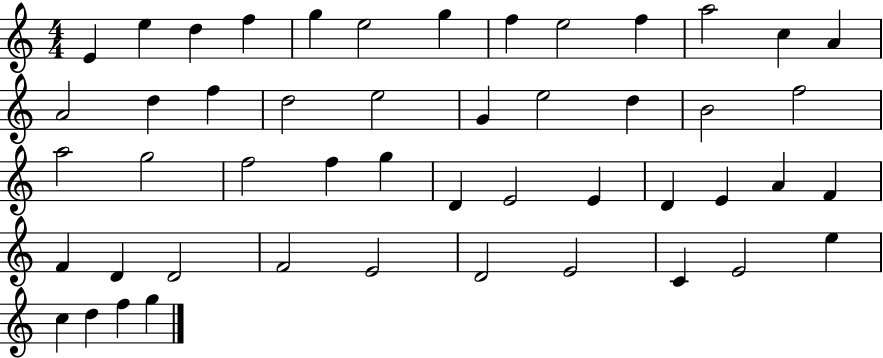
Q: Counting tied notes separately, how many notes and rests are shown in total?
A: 49